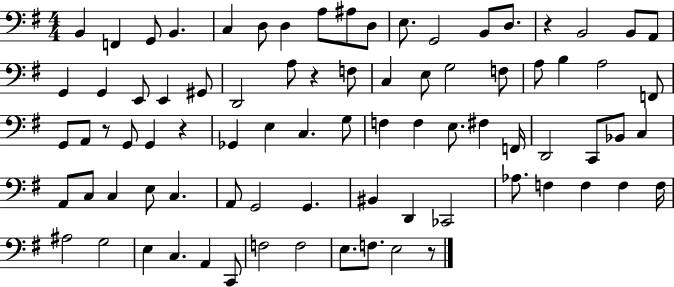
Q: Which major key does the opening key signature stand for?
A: G major